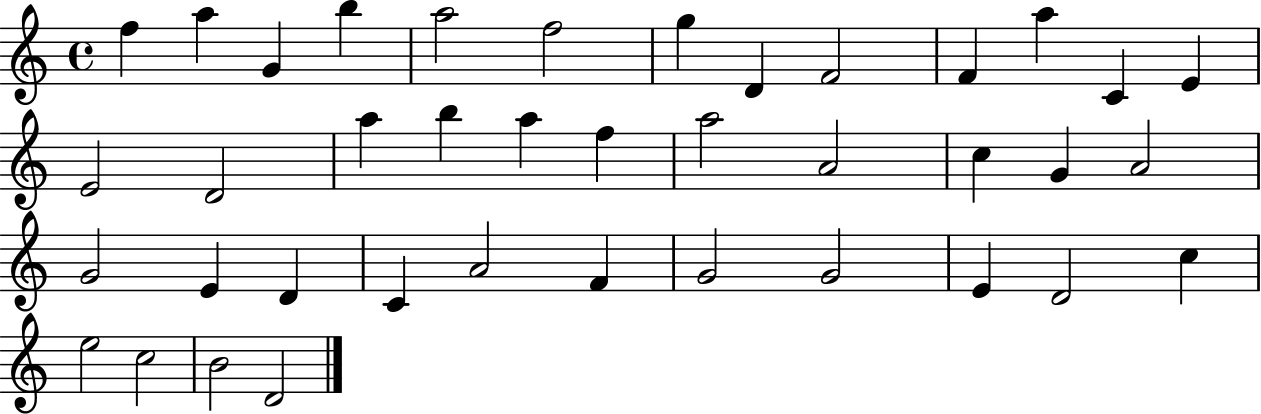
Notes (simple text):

F5/q A5/q G4/q B5/q A5/h F5/h G5/q D4/q F4/h F4/q A5/q C4/q E4/q E4/h D4/h A5/q B5/q A5/q F5/q A5/h A4/h C5/q G4/q A4/h G4/h E4/q D4/q C4/q A4/h F4/q G4/h G4/h E4/q D4/h C5/q E5/h C5/h B4/h D4/h